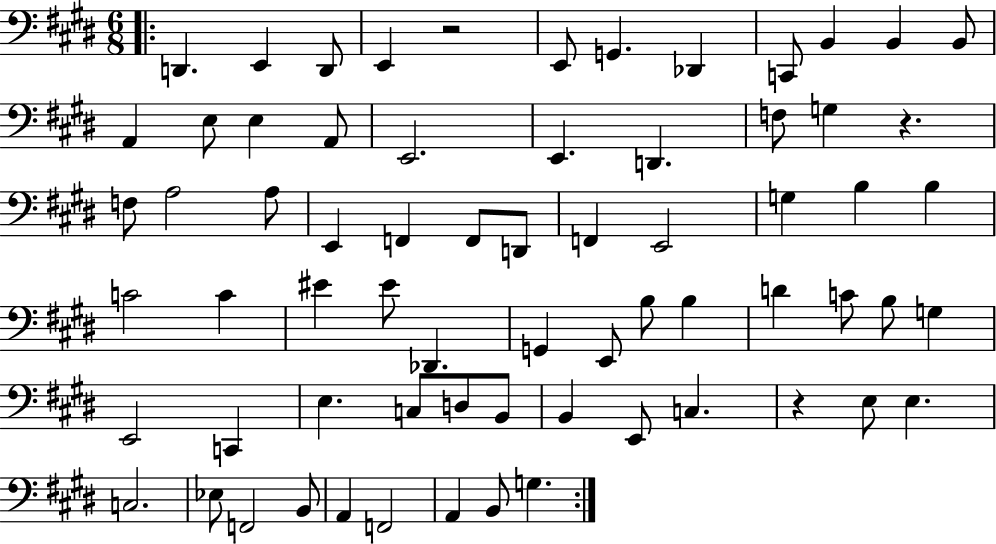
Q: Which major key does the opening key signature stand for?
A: E major